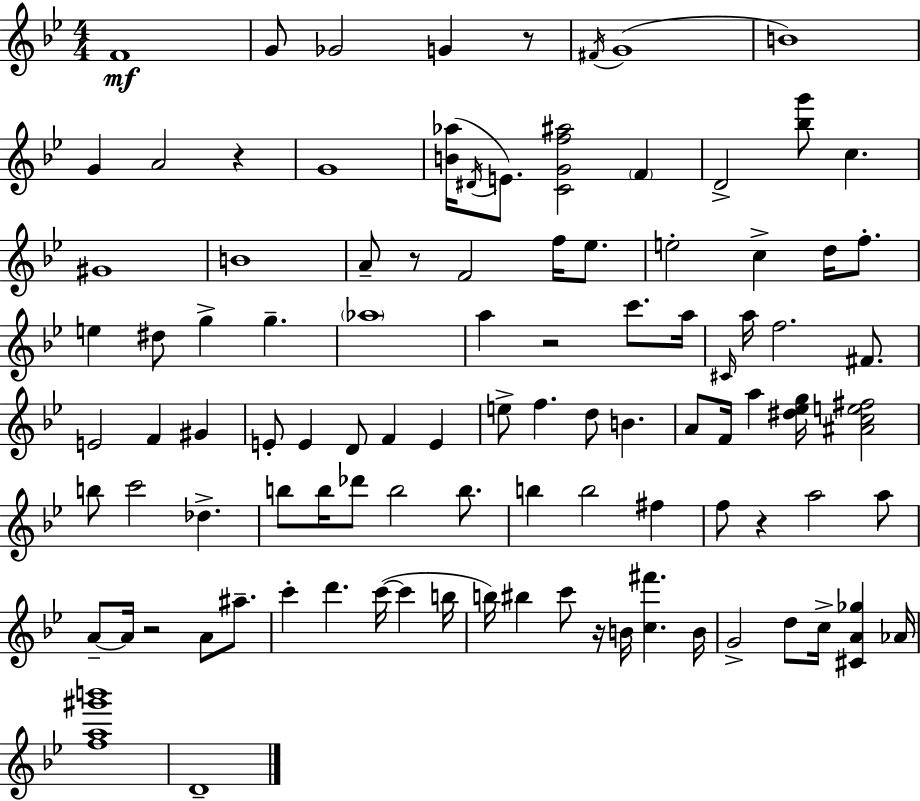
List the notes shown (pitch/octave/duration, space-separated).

F4/w G4/e Gb4/h G4/q R/e {F#4/s} G4/w B4/w G4/q A4/h R/q G4/w [B4,Ab5]/s {D#4/s} E4/e. [C4,G4,F5,A#5]/h F4/q D4/h [Bb5,G6]/e C5/q. G#4/w B4/w A4/e R/e F4/h F5/s Eb5/e. E5/h C5/q D5/s F5/e. E5/q D#5/e G5/q G5/q. Ab5/w A5/q R/h C6/e. A5/s {C#4/s} A5/s F5/h. F#4/e. E4/h F4/q G#4/q E4/e E4/q D4/e F4/q E4/q E5/e F5/q. D5/e B4/q. A4/e F4/s A5/q [D#5,Eb5,G5]/s [A#4,C5,E5,F#5]/h B5/e C6/h Db5/q. B5/e B5/s Db6/e B5/h B5/e. B5/q B5/h F#5/q F5/e R/q A5/h A5/e A4/e A4/s R/h A4/e A#5/e. C6/q D6/q. C6/s C6/q B5/s B5/s B#5/q C6/e R/s B4/s [C5,F#6]/q. B4/s G4/h D5/e C5/s [C#4,A4,Gb5]/q Ab4/s [F5,A5,G#6,B6]/w D4/w